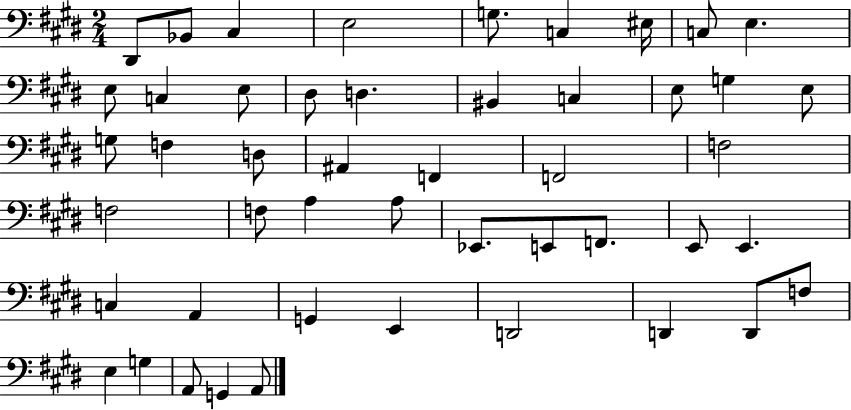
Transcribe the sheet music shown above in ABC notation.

X:1
T:
M:2/4
L:1/8
K:E clef=bass
D,, _B,, C,2 | E,4 | =G,3/2 =C,2 ^E,/2 | =C, E,3 |
E, =C,2 E, | D, =D,3 | ^B,,2 =C,2 | E, =G,2 E, |
=G, =F,2 =D, | ^A,,2 =F,,2 | =F,,4 | =F,4 |
=F,4 | =F, A,2 A, | _E,,3/2 =E,, =F,,3/2 | E,, E,,3 |
=C,2 A,,2 | =G,,2 E,,2 | =D,,4 | =D,,2 =D,, =F, |
E,2 =G,2 | A,, =G,,2 A,, |]